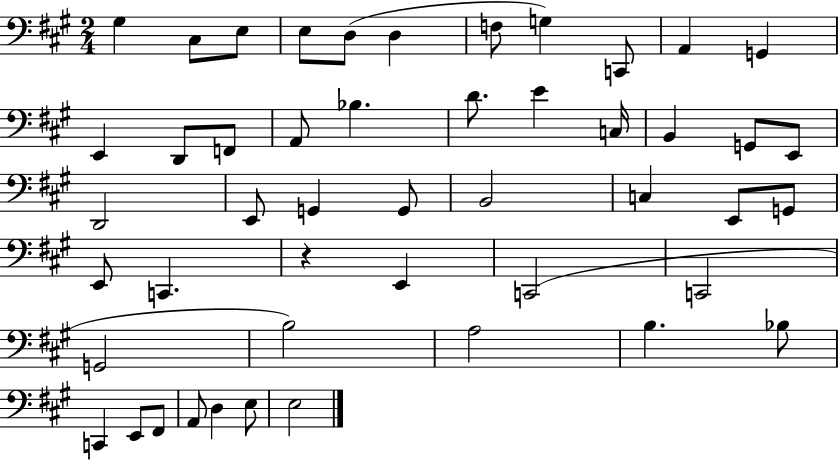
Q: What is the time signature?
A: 2/4